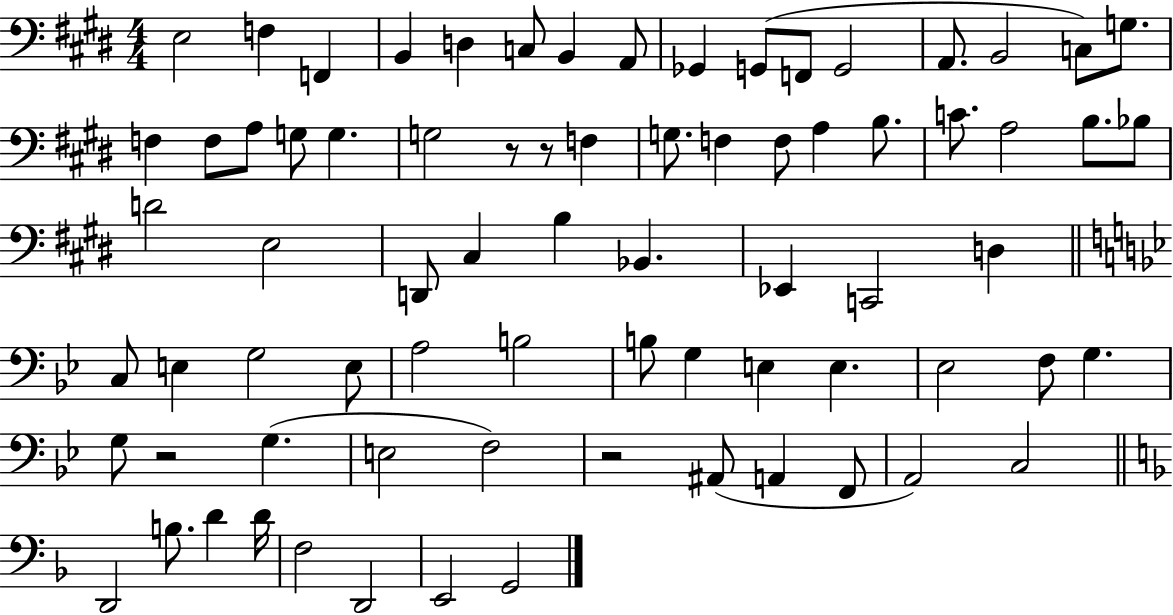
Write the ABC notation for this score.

X:1
T:
M:4/4
L:1/8
K:E clef=bass
E,4 =F,2 =F,,2 | B,,2 =D,2 =C, B,,2 A,, | _G,,2 (=G,, =F,, =G,,4 | A,,3/2 B,,4 =C,) =G,3/2 |
=F,2 =F, A, =G, =G,3 | =G,4 z z =F,2 | =G,3/2 =F,2 =F, A,2 B,3/2 | =C3/2 A,4 B,3/2 _B, |
=D4 E,4 | =D,, C,2 B,2 _B,,3 | _E,,2 =C,,4 =D,2 ||
K:Bb clef=bass
C, =E,2 G,4 =E, | A,4 =B,4 | =B, G,2 =E,2 =E,3 | E,4 F, G,3 |
G, z4 (G,3 | =E,4 F,4) | z4 (^A,, =A,,2 F,, | A,,4) C,4 ||
K:F clef=bass
D,,4 =B,3/2 D2 D/2 | F,4 D,,4 | E,,4 G,,4 |]